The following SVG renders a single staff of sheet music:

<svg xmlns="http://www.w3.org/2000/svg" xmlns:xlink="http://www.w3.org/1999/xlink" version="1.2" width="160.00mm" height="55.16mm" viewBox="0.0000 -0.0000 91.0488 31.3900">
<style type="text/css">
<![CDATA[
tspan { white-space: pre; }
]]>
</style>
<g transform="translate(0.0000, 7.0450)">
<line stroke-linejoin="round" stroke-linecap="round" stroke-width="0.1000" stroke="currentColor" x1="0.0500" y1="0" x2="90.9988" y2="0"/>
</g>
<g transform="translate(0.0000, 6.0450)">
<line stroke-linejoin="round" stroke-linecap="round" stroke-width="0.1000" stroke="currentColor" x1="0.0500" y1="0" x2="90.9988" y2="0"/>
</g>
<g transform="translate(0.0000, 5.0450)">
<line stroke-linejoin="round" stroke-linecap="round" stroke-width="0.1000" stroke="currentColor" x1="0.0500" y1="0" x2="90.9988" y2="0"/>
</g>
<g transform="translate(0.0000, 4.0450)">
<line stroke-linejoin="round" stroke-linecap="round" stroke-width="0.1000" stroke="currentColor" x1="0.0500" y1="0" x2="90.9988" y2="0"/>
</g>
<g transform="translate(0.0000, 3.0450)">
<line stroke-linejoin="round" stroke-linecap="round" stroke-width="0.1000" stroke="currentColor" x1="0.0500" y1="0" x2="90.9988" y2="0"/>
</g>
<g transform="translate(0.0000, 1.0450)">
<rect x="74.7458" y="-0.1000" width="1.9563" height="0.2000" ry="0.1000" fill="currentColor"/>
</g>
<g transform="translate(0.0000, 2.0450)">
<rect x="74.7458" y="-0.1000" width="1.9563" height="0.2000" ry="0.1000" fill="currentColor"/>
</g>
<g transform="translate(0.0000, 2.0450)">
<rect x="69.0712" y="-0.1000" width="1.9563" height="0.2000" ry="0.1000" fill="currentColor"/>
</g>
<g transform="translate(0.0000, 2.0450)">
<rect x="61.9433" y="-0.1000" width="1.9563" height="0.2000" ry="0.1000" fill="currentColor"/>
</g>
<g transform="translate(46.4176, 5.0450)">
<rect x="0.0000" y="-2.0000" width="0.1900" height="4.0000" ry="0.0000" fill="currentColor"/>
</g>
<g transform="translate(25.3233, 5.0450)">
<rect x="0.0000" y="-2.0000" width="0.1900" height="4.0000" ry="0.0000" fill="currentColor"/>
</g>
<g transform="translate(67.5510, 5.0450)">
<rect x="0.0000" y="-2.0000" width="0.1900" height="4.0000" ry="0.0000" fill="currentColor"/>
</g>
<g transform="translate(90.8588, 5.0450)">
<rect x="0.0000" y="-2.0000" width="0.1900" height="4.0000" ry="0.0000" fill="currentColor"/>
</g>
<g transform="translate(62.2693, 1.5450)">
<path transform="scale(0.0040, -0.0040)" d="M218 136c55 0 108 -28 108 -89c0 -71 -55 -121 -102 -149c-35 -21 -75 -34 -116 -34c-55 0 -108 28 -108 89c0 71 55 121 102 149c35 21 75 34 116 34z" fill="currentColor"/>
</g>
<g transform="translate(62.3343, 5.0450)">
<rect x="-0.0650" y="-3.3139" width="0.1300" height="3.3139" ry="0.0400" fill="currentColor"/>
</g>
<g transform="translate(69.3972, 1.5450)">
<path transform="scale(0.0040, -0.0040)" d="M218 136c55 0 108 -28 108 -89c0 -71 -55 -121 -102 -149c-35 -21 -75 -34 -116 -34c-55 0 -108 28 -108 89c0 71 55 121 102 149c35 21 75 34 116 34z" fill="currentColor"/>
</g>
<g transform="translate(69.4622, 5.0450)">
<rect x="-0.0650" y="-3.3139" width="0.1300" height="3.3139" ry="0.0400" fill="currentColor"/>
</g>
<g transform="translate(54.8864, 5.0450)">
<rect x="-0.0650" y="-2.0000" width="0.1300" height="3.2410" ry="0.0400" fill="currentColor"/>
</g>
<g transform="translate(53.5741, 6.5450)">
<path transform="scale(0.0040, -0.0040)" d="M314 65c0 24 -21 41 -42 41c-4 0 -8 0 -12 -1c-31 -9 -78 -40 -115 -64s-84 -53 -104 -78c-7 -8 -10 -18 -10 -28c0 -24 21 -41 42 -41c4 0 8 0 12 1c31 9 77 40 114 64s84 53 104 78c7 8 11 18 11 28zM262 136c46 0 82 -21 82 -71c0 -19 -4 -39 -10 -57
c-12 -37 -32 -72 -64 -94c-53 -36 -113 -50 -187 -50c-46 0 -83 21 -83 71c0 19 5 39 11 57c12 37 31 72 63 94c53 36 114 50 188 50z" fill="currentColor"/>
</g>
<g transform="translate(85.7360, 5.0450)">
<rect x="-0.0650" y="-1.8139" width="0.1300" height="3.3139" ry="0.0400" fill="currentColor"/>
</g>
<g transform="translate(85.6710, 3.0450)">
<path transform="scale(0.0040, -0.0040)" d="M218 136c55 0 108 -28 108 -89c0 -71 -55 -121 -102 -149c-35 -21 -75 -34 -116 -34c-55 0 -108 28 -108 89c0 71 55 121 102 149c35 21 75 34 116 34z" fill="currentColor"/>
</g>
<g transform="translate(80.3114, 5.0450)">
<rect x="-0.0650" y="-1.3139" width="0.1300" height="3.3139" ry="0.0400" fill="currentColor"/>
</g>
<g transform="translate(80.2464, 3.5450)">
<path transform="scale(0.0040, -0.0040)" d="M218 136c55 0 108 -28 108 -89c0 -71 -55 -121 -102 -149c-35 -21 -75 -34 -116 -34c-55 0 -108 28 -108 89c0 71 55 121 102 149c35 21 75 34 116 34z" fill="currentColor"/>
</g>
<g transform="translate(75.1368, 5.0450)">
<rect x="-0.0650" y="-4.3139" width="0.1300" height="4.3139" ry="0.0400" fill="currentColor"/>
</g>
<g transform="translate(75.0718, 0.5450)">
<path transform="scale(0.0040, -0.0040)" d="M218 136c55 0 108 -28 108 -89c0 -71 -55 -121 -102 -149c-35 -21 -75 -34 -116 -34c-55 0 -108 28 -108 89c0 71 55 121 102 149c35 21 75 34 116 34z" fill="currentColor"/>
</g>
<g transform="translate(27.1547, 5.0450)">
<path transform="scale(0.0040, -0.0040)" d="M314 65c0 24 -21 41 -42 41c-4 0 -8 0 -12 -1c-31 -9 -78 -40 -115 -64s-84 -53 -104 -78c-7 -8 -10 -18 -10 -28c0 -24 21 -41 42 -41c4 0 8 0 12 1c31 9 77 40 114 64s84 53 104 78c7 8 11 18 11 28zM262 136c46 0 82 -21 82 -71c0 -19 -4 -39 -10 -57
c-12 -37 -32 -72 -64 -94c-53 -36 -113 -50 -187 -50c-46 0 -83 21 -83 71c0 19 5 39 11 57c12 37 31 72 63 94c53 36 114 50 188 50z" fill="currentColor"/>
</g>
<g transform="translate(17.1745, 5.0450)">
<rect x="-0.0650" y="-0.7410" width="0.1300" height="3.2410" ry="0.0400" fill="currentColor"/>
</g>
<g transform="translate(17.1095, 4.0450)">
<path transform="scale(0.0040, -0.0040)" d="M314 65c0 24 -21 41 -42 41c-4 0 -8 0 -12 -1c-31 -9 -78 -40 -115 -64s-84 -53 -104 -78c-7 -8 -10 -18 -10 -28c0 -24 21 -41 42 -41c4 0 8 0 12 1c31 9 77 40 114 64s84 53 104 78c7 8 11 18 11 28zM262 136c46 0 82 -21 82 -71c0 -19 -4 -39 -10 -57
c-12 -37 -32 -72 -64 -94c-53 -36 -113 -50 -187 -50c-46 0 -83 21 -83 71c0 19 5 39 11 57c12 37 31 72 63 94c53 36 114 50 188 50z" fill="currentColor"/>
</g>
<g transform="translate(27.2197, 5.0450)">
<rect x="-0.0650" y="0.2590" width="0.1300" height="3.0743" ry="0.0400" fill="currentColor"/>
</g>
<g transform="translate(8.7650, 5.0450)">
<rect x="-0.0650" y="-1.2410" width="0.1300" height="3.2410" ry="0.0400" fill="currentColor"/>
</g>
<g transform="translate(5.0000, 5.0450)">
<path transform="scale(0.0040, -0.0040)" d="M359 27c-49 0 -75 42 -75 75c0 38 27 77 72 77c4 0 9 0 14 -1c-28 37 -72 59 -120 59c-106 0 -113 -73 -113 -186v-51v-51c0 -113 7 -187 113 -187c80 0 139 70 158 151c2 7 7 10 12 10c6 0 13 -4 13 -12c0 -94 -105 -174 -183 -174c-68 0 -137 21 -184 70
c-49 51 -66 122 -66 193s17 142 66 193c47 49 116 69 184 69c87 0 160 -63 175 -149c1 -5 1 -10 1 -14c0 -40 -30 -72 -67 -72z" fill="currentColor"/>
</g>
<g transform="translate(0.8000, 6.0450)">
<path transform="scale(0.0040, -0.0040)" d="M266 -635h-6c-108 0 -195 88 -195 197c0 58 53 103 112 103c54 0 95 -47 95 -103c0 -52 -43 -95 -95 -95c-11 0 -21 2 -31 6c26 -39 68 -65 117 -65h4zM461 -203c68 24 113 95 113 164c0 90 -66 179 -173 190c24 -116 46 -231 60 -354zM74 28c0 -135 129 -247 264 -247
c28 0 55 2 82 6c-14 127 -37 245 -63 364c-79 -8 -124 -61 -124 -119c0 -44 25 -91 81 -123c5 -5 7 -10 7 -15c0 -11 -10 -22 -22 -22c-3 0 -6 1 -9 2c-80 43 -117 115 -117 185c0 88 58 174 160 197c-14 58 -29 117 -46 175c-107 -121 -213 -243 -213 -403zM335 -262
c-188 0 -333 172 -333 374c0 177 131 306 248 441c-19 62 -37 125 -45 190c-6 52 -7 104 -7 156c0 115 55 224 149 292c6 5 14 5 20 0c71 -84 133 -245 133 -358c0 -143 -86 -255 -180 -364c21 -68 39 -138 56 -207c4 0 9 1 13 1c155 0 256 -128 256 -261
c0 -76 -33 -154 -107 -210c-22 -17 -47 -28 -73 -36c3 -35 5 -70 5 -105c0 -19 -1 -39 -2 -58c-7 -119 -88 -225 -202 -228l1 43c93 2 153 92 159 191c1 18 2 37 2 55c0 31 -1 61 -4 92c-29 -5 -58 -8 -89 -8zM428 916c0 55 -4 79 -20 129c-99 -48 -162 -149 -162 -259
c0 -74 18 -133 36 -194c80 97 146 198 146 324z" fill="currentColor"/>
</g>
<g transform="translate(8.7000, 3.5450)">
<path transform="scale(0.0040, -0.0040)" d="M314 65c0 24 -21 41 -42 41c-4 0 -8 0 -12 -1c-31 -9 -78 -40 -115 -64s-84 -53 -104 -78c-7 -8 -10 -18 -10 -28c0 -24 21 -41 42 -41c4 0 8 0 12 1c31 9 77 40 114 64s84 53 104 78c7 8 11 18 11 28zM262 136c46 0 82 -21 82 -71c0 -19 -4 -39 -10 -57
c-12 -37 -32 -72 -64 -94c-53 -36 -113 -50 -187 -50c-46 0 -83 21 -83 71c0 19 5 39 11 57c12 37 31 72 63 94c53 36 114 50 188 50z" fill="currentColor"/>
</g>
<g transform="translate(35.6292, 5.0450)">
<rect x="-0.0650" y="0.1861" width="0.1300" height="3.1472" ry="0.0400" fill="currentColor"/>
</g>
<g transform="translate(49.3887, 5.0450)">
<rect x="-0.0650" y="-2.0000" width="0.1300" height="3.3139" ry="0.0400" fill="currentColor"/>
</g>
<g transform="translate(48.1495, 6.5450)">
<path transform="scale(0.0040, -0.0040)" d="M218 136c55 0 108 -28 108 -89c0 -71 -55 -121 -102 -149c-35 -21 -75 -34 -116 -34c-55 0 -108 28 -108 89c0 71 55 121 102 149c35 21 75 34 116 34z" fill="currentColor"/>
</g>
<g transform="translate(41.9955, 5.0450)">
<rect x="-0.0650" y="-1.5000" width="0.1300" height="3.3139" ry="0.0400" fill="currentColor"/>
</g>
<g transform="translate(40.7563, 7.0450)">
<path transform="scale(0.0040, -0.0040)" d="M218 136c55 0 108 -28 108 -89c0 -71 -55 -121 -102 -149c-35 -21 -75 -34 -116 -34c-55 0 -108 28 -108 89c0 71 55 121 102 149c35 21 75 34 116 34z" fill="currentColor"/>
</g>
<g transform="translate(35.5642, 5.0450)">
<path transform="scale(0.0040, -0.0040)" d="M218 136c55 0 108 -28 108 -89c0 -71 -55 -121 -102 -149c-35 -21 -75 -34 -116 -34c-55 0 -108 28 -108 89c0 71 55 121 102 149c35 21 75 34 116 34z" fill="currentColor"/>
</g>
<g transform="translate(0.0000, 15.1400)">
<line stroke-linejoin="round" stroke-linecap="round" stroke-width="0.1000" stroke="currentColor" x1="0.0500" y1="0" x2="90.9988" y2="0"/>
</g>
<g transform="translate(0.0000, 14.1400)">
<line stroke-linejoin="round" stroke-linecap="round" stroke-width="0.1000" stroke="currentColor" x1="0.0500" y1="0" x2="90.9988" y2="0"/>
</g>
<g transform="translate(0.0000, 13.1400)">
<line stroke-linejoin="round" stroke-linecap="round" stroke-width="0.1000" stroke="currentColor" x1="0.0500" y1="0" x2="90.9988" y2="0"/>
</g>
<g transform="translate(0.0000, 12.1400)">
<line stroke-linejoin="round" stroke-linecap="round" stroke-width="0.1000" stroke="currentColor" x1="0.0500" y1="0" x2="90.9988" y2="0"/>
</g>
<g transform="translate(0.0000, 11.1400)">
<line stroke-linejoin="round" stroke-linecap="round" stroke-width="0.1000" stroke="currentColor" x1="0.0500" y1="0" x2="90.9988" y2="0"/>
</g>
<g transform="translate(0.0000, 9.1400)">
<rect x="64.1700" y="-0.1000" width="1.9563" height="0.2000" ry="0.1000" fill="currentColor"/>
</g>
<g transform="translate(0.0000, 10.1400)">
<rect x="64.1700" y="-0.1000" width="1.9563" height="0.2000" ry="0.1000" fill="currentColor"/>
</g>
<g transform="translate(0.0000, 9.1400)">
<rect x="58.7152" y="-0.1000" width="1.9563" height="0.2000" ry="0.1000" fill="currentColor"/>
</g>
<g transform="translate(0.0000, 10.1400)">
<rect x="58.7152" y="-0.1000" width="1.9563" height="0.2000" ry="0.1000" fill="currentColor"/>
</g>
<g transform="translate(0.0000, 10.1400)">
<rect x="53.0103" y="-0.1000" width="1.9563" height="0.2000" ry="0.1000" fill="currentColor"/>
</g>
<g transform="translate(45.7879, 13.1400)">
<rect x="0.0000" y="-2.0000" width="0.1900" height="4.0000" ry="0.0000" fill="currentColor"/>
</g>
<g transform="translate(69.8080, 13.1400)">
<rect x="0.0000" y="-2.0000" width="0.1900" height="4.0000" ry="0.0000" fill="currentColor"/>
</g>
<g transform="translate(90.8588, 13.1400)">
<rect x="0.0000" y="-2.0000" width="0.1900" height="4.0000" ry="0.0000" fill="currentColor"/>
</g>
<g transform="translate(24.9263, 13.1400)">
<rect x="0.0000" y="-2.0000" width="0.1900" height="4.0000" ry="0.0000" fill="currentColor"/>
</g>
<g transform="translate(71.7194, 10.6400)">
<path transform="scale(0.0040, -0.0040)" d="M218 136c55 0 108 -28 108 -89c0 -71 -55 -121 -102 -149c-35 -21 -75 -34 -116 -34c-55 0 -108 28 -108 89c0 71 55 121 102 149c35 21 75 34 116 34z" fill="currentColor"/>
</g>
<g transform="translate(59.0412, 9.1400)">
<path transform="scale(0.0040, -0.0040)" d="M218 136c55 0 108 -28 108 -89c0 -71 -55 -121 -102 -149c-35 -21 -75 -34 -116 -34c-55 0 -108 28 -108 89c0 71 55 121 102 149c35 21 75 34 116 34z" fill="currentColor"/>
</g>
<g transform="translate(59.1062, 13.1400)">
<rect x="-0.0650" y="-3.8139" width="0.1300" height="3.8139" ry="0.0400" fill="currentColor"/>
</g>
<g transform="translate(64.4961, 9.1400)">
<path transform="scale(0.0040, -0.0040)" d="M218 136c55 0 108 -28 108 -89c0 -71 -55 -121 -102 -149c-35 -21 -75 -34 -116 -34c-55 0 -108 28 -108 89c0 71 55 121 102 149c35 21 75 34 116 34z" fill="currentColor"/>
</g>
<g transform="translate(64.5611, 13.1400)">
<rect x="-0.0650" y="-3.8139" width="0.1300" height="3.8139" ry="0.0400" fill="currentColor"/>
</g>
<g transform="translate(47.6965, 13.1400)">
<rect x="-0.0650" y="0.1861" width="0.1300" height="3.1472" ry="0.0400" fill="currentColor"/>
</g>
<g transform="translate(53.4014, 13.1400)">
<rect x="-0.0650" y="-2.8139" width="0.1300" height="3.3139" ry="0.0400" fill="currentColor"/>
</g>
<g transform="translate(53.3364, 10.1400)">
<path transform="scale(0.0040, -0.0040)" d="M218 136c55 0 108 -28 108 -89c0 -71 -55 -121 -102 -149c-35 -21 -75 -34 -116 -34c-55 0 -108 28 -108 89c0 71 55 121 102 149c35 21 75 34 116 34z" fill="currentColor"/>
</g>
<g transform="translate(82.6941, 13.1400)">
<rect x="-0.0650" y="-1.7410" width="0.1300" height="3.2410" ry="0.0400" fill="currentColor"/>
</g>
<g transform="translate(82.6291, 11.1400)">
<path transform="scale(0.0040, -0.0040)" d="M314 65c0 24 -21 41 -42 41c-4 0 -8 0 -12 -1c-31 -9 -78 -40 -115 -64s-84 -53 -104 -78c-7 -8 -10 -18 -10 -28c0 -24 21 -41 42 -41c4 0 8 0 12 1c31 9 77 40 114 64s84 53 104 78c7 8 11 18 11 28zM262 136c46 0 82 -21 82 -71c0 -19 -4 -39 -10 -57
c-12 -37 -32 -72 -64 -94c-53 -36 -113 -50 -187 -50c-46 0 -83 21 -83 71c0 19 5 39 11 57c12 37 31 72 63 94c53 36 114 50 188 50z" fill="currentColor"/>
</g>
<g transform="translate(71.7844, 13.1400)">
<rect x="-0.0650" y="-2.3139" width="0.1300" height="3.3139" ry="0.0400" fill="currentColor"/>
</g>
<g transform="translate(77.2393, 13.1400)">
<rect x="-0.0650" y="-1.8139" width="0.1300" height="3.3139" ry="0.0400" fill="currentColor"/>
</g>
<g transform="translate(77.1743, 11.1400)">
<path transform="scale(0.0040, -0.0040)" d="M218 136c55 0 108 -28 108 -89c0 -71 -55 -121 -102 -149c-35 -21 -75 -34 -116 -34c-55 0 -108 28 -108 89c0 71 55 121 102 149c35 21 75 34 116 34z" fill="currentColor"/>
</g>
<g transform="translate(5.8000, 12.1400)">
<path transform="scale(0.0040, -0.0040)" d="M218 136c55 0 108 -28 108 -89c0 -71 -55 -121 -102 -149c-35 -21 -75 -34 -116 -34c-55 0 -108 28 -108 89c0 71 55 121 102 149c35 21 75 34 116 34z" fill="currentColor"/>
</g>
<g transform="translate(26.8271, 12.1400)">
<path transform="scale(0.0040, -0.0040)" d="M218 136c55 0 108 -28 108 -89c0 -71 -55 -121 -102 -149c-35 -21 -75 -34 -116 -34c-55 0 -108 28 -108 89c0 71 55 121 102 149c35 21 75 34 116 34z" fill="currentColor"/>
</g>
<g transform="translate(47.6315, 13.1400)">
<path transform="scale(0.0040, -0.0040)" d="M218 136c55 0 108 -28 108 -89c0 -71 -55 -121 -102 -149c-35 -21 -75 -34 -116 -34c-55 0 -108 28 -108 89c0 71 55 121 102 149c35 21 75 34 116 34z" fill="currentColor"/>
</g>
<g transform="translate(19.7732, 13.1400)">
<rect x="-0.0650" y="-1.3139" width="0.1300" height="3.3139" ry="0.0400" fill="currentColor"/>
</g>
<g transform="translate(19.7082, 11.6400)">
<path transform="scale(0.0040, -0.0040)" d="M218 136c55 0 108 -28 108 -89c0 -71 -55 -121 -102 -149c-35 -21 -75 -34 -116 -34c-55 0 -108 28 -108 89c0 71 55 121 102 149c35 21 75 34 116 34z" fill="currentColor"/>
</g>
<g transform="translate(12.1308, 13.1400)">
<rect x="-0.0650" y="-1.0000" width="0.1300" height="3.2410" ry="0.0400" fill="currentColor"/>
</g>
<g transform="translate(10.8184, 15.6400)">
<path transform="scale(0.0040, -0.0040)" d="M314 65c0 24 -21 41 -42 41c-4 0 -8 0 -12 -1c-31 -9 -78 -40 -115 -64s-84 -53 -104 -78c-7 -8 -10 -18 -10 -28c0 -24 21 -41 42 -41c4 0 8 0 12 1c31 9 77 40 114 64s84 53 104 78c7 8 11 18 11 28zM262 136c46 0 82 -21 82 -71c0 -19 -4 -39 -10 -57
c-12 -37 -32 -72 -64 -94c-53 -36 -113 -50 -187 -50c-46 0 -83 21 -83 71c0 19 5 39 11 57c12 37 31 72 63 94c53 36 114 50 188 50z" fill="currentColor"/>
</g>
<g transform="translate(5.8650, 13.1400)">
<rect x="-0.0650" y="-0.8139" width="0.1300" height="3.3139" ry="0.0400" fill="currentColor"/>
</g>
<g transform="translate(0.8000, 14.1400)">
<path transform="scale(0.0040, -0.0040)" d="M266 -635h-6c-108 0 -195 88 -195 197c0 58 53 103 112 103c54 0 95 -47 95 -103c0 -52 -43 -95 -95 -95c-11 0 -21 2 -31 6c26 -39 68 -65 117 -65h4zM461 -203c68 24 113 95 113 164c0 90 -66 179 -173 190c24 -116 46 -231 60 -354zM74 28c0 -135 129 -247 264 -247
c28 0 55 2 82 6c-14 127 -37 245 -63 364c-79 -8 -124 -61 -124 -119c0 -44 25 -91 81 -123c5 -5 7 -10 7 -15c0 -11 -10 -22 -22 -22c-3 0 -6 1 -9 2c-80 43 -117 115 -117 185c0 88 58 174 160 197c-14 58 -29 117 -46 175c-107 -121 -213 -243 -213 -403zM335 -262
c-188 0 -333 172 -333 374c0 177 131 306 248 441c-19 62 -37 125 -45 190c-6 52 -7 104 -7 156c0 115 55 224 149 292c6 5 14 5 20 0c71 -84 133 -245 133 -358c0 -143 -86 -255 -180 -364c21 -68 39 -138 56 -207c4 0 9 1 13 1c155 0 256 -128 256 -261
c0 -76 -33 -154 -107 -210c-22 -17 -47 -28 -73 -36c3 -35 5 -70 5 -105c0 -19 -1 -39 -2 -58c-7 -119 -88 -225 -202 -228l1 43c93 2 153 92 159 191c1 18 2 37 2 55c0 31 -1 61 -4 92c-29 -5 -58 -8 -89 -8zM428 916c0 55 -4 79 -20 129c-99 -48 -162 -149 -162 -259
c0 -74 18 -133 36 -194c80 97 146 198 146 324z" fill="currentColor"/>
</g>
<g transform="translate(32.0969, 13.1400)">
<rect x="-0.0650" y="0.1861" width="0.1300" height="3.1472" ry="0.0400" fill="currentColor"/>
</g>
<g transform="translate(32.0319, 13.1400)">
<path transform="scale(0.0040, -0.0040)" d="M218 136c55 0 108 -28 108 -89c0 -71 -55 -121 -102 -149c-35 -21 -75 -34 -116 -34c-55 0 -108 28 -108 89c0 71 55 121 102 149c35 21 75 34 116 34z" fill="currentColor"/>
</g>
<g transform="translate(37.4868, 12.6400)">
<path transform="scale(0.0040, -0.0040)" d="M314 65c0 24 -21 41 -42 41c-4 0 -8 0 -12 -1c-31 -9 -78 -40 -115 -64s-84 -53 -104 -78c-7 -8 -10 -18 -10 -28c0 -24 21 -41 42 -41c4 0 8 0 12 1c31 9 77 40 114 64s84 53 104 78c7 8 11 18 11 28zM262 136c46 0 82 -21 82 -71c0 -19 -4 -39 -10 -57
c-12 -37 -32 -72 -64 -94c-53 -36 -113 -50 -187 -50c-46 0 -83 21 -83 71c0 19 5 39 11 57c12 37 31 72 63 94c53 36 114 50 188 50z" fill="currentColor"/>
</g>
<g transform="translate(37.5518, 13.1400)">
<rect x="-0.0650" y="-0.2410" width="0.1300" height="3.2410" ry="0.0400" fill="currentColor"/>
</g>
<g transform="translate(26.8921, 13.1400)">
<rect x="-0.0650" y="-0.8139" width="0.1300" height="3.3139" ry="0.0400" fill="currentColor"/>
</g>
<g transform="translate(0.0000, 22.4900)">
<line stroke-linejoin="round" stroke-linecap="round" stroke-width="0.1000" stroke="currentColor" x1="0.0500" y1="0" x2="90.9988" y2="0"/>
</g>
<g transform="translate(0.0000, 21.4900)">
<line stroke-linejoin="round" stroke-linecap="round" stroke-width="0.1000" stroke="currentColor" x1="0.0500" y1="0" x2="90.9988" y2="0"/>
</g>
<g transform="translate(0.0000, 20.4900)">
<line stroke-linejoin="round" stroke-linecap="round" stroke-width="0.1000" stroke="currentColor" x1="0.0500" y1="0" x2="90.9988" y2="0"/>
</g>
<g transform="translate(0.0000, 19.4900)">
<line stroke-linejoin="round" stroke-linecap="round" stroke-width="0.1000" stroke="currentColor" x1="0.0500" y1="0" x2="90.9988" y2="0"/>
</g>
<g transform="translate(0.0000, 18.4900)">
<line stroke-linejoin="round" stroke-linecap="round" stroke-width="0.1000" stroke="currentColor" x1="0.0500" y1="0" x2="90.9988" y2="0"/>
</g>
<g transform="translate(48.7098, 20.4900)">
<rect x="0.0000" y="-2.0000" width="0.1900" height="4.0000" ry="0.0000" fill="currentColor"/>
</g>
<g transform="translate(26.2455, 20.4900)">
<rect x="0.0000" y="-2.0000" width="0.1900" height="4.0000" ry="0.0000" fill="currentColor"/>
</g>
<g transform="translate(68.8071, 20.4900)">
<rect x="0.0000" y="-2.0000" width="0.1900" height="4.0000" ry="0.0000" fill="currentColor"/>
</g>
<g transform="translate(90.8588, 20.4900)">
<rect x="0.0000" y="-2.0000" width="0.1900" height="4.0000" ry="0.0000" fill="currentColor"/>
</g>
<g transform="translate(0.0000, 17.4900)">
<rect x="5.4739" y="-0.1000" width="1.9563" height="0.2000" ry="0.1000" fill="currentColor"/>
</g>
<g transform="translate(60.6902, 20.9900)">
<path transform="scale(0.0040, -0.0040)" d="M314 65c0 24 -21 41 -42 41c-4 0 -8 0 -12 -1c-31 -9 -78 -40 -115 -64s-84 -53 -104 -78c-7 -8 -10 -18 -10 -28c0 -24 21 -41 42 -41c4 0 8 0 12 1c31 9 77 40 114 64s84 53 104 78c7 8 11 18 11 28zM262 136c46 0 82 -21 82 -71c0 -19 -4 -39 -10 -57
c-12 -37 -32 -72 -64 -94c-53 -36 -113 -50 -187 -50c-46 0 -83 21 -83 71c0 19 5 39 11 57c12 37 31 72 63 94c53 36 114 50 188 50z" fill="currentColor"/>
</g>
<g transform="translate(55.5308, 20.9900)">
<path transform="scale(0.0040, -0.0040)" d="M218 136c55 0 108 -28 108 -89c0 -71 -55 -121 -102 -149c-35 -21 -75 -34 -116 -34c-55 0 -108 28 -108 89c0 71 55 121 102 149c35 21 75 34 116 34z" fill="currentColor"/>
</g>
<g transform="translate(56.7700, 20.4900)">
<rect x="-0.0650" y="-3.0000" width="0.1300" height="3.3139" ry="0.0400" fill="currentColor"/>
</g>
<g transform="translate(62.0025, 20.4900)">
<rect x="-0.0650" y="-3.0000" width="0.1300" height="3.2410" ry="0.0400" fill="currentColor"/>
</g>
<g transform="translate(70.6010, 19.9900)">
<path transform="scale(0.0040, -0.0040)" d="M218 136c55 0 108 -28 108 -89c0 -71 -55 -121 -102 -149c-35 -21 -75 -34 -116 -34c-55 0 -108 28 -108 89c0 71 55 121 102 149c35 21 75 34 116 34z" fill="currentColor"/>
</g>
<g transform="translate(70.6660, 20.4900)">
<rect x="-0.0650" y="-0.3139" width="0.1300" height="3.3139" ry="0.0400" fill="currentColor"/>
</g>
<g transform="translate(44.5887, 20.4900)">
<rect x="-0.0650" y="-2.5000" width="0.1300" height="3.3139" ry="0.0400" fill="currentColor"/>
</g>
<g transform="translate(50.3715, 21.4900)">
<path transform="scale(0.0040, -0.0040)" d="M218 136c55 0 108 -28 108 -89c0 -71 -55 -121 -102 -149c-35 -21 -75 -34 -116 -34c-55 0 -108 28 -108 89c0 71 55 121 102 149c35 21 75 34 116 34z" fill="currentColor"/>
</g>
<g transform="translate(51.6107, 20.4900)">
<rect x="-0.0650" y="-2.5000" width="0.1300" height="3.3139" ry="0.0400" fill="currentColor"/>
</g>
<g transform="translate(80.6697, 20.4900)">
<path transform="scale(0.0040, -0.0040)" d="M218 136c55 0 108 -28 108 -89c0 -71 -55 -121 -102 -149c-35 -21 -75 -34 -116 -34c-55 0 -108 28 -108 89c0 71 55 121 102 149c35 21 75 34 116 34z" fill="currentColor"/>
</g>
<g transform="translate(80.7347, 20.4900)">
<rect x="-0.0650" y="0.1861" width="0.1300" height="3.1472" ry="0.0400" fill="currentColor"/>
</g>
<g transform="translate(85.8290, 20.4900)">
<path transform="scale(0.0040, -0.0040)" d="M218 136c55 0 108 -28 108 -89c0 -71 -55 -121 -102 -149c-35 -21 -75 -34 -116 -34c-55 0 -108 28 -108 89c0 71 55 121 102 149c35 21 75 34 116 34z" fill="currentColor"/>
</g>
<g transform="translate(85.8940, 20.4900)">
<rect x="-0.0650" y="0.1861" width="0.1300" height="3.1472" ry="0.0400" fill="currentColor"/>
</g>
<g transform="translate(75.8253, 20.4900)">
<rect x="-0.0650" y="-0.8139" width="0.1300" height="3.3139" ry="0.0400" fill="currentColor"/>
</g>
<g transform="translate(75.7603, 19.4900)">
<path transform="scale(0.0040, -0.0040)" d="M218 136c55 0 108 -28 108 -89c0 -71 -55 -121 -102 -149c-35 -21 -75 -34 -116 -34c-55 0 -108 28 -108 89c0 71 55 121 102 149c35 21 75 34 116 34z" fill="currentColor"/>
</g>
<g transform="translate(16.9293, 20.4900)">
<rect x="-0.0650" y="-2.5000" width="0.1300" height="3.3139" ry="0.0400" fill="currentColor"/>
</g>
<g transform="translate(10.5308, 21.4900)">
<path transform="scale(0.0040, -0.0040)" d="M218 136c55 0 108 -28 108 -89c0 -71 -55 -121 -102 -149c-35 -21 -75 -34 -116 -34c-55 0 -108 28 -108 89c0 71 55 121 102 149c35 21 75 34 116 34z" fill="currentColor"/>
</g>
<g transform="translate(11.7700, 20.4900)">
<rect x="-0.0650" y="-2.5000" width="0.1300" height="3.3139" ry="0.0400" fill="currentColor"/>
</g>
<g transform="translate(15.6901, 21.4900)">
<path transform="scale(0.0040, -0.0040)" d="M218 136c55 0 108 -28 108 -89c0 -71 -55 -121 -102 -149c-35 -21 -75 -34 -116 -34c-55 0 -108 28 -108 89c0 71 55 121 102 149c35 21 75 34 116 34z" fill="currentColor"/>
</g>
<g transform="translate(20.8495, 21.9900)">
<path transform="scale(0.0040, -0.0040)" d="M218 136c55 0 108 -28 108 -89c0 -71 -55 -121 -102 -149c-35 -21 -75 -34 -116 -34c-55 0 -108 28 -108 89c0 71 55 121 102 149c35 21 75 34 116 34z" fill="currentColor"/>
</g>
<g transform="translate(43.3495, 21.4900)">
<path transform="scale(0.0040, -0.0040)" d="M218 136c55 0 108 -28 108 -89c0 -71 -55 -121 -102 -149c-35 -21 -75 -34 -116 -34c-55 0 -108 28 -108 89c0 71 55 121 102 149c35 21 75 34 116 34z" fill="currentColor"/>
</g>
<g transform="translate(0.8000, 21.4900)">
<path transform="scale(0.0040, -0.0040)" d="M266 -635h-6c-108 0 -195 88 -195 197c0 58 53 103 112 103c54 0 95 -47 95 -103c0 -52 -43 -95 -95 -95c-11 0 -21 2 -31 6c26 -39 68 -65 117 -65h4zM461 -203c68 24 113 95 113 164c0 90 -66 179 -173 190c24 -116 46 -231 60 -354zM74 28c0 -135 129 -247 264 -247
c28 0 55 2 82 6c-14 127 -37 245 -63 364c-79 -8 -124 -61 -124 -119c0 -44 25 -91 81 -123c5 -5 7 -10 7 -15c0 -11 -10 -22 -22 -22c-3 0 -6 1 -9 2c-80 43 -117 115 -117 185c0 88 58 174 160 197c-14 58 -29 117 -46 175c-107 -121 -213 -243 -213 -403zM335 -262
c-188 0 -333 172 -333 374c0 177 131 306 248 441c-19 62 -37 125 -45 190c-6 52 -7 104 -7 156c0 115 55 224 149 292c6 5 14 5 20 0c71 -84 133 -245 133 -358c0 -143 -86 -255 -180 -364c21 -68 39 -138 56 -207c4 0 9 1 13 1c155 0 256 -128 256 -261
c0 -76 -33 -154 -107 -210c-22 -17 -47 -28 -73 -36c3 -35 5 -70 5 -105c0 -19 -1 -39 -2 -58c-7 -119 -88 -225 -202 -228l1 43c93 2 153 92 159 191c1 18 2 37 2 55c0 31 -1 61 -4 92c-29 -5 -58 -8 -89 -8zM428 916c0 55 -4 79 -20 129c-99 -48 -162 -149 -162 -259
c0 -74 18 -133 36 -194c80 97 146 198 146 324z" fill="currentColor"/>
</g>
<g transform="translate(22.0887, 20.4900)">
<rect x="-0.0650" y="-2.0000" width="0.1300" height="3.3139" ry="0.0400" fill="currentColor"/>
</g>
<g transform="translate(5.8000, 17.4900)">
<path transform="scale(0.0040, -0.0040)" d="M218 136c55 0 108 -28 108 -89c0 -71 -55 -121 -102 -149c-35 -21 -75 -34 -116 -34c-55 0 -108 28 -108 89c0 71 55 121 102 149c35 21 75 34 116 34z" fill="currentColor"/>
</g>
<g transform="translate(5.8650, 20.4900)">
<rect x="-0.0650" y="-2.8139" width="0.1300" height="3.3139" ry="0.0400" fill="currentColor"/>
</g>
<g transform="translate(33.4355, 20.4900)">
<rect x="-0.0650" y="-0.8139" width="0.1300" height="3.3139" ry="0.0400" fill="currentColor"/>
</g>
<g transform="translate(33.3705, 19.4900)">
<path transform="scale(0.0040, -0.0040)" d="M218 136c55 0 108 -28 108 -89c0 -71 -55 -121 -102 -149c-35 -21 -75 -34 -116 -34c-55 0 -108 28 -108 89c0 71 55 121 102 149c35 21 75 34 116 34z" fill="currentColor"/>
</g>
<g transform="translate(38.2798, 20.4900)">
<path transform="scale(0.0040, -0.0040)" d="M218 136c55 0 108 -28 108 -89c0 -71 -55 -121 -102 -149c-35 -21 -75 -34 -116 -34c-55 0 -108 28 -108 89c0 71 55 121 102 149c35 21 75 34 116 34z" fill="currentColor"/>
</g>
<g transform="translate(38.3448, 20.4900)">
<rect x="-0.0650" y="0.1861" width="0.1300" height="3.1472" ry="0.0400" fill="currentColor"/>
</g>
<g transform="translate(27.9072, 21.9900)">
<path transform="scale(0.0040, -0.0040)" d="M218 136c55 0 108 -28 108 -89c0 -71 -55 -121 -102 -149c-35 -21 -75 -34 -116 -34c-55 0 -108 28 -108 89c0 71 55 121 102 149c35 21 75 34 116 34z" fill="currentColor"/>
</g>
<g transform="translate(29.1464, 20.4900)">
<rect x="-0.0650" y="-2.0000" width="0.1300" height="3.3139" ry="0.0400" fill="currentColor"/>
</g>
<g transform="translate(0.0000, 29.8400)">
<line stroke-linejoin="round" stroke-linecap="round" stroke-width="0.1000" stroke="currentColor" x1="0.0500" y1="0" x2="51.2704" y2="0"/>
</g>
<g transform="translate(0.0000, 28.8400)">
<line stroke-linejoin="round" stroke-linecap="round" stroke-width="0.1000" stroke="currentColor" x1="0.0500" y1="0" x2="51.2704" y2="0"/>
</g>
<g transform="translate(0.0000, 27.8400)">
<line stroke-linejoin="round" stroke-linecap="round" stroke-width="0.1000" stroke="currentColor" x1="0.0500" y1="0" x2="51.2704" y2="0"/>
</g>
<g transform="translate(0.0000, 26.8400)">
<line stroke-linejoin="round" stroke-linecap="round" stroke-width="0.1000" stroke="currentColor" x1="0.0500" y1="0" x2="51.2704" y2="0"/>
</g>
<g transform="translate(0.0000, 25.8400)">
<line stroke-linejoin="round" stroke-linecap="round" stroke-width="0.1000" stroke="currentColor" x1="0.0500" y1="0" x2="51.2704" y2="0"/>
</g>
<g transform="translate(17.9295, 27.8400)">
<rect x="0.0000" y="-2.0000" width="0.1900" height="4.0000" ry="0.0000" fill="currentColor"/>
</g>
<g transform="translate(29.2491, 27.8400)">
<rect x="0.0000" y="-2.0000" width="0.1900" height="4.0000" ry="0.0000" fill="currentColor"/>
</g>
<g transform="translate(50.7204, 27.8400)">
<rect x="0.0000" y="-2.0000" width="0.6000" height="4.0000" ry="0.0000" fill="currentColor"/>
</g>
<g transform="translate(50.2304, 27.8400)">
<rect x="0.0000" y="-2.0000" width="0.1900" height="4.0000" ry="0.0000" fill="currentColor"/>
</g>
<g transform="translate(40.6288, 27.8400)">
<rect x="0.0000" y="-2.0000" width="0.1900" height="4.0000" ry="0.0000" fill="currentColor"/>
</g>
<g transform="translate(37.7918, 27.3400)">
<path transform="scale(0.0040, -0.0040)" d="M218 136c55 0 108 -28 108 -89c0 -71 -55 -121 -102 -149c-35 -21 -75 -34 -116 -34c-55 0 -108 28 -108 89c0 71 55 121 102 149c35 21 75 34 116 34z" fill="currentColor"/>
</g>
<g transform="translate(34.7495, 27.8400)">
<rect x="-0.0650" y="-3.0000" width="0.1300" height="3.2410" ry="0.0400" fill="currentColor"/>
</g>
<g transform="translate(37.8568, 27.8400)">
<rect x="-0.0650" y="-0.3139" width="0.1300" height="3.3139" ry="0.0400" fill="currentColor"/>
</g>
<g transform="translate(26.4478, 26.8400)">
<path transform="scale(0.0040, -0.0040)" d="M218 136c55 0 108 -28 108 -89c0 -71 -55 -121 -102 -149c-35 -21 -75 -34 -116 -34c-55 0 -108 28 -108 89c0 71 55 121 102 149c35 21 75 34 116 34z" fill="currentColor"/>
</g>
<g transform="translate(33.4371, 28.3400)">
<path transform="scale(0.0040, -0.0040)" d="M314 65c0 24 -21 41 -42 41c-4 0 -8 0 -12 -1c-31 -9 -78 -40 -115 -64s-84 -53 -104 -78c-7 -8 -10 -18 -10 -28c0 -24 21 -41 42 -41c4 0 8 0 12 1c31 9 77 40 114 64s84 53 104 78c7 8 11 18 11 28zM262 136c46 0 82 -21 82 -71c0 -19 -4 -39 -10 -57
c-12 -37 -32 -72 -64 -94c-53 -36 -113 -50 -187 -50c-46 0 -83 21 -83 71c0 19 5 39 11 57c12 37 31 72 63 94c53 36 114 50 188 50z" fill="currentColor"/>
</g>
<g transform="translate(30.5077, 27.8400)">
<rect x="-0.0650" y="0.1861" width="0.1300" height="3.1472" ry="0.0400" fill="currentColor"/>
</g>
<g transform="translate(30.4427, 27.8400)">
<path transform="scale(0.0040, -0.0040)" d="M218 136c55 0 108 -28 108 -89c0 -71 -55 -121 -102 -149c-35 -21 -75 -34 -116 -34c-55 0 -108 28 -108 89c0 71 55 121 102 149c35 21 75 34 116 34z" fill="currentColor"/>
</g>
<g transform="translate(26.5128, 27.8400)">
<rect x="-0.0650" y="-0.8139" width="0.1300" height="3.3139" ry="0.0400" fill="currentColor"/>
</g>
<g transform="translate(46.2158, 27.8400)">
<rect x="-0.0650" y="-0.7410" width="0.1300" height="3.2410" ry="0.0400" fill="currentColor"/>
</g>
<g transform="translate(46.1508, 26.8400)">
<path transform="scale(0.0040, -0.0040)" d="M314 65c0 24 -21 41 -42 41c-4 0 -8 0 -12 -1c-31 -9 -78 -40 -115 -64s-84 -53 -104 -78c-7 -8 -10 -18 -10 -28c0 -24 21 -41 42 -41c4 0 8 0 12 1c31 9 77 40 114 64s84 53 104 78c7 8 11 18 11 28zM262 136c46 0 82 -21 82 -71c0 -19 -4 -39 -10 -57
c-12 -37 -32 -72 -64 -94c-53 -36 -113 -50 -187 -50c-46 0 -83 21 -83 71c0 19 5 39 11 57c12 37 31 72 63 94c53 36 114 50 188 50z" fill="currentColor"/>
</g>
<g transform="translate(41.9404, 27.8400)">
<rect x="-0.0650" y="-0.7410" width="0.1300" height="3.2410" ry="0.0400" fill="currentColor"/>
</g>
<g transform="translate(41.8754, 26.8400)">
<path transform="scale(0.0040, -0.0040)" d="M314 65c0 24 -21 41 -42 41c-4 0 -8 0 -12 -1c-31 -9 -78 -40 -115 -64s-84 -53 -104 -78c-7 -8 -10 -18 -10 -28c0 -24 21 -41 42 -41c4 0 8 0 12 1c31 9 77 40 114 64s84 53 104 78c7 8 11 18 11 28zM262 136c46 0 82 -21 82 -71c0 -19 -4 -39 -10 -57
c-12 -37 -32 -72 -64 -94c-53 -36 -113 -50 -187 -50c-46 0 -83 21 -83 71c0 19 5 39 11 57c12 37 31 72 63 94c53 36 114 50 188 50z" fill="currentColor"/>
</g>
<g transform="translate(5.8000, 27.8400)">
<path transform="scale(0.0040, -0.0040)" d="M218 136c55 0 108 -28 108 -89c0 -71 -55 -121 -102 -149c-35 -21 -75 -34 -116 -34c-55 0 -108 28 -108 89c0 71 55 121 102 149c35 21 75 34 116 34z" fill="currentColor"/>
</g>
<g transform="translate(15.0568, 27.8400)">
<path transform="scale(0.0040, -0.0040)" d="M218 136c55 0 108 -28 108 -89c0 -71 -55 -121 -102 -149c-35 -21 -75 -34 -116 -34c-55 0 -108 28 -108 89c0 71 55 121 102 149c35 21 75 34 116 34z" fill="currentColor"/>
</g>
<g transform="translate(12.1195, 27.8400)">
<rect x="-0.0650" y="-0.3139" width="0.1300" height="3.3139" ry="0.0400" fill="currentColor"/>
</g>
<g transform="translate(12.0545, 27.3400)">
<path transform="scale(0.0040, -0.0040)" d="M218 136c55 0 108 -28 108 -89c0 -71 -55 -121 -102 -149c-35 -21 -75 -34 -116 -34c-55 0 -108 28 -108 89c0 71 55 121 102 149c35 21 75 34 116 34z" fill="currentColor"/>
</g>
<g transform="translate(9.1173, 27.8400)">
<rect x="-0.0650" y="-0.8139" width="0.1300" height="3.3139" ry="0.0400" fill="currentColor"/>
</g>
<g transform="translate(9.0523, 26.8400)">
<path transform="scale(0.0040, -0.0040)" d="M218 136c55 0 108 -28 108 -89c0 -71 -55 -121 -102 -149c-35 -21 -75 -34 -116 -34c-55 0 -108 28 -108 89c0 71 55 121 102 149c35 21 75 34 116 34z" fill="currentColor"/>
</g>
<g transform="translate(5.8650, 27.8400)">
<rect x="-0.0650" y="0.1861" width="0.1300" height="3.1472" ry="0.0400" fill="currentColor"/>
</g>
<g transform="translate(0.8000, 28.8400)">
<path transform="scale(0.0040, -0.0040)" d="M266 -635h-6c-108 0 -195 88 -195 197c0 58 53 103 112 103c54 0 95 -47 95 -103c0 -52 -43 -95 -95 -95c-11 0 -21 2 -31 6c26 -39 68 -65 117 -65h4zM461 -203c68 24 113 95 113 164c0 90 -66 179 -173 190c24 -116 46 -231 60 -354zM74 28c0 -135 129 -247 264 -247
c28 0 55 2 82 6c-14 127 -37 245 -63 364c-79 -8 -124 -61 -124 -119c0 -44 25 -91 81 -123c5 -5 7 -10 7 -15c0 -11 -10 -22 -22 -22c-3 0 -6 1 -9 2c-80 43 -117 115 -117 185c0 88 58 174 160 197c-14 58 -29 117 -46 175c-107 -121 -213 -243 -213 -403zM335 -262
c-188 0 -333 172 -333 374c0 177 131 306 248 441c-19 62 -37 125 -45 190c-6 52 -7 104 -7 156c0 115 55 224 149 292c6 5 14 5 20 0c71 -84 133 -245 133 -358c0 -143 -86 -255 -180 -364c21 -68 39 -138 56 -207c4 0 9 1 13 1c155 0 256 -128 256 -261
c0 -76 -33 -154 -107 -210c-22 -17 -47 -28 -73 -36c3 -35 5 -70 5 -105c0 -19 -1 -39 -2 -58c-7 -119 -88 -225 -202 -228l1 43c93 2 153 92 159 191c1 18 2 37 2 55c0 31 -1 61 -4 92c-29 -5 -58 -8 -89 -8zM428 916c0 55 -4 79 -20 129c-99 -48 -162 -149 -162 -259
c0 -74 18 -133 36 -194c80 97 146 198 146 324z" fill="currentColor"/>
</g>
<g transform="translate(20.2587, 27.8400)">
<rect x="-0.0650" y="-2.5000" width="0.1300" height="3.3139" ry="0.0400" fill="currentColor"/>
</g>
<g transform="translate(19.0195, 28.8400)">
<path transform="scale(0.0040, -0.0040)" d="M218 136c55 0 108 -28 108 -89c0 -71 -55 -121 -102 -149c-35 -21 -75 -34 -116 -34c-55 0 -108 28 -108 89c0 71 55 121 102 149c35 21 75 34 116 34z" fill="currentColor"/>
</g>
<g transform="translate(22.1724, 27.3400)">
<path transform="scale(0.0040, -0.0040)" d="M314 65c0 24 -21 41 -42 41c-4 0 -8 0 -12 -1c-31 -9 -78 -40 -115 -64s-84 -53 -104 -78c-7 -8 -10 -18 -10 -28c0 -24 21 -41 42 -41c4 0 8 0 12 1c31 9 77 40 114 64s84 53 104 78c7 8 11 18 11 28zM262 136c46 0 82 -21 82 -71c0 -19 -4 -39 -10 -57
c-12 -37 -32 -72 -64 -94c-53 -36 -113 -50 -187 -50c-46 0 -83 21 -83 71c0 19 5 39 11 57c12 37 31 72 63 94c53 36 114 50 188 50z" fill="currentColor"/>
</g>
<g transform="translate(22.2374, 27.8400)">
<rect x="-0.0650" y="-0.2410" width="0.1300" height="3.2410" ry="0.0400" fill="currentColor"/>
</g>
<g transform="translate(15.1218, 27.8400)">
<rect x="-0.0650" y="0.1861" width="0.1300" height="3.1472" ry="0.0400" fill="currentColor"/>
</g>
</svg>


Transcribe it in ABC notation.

X:1
T:
M:C
L:1/8
K:C
e4 d4 | B4 B2 E2 | F2 F4 b2 | b2 d'2 e2 f2 |
d2 D4 e2 | d2 B2 c4 | B2 a2 c'2 c'2 | g2 f2 f4 |
a2 G2 G2 F2 | F2 d2 B2 G2 | G2 A2 A4 | c2 d2 B2 B2 |
B2 d2 c2 B2 | G2 c4 d2 | B2 A4 c2 | d4 d4 |]